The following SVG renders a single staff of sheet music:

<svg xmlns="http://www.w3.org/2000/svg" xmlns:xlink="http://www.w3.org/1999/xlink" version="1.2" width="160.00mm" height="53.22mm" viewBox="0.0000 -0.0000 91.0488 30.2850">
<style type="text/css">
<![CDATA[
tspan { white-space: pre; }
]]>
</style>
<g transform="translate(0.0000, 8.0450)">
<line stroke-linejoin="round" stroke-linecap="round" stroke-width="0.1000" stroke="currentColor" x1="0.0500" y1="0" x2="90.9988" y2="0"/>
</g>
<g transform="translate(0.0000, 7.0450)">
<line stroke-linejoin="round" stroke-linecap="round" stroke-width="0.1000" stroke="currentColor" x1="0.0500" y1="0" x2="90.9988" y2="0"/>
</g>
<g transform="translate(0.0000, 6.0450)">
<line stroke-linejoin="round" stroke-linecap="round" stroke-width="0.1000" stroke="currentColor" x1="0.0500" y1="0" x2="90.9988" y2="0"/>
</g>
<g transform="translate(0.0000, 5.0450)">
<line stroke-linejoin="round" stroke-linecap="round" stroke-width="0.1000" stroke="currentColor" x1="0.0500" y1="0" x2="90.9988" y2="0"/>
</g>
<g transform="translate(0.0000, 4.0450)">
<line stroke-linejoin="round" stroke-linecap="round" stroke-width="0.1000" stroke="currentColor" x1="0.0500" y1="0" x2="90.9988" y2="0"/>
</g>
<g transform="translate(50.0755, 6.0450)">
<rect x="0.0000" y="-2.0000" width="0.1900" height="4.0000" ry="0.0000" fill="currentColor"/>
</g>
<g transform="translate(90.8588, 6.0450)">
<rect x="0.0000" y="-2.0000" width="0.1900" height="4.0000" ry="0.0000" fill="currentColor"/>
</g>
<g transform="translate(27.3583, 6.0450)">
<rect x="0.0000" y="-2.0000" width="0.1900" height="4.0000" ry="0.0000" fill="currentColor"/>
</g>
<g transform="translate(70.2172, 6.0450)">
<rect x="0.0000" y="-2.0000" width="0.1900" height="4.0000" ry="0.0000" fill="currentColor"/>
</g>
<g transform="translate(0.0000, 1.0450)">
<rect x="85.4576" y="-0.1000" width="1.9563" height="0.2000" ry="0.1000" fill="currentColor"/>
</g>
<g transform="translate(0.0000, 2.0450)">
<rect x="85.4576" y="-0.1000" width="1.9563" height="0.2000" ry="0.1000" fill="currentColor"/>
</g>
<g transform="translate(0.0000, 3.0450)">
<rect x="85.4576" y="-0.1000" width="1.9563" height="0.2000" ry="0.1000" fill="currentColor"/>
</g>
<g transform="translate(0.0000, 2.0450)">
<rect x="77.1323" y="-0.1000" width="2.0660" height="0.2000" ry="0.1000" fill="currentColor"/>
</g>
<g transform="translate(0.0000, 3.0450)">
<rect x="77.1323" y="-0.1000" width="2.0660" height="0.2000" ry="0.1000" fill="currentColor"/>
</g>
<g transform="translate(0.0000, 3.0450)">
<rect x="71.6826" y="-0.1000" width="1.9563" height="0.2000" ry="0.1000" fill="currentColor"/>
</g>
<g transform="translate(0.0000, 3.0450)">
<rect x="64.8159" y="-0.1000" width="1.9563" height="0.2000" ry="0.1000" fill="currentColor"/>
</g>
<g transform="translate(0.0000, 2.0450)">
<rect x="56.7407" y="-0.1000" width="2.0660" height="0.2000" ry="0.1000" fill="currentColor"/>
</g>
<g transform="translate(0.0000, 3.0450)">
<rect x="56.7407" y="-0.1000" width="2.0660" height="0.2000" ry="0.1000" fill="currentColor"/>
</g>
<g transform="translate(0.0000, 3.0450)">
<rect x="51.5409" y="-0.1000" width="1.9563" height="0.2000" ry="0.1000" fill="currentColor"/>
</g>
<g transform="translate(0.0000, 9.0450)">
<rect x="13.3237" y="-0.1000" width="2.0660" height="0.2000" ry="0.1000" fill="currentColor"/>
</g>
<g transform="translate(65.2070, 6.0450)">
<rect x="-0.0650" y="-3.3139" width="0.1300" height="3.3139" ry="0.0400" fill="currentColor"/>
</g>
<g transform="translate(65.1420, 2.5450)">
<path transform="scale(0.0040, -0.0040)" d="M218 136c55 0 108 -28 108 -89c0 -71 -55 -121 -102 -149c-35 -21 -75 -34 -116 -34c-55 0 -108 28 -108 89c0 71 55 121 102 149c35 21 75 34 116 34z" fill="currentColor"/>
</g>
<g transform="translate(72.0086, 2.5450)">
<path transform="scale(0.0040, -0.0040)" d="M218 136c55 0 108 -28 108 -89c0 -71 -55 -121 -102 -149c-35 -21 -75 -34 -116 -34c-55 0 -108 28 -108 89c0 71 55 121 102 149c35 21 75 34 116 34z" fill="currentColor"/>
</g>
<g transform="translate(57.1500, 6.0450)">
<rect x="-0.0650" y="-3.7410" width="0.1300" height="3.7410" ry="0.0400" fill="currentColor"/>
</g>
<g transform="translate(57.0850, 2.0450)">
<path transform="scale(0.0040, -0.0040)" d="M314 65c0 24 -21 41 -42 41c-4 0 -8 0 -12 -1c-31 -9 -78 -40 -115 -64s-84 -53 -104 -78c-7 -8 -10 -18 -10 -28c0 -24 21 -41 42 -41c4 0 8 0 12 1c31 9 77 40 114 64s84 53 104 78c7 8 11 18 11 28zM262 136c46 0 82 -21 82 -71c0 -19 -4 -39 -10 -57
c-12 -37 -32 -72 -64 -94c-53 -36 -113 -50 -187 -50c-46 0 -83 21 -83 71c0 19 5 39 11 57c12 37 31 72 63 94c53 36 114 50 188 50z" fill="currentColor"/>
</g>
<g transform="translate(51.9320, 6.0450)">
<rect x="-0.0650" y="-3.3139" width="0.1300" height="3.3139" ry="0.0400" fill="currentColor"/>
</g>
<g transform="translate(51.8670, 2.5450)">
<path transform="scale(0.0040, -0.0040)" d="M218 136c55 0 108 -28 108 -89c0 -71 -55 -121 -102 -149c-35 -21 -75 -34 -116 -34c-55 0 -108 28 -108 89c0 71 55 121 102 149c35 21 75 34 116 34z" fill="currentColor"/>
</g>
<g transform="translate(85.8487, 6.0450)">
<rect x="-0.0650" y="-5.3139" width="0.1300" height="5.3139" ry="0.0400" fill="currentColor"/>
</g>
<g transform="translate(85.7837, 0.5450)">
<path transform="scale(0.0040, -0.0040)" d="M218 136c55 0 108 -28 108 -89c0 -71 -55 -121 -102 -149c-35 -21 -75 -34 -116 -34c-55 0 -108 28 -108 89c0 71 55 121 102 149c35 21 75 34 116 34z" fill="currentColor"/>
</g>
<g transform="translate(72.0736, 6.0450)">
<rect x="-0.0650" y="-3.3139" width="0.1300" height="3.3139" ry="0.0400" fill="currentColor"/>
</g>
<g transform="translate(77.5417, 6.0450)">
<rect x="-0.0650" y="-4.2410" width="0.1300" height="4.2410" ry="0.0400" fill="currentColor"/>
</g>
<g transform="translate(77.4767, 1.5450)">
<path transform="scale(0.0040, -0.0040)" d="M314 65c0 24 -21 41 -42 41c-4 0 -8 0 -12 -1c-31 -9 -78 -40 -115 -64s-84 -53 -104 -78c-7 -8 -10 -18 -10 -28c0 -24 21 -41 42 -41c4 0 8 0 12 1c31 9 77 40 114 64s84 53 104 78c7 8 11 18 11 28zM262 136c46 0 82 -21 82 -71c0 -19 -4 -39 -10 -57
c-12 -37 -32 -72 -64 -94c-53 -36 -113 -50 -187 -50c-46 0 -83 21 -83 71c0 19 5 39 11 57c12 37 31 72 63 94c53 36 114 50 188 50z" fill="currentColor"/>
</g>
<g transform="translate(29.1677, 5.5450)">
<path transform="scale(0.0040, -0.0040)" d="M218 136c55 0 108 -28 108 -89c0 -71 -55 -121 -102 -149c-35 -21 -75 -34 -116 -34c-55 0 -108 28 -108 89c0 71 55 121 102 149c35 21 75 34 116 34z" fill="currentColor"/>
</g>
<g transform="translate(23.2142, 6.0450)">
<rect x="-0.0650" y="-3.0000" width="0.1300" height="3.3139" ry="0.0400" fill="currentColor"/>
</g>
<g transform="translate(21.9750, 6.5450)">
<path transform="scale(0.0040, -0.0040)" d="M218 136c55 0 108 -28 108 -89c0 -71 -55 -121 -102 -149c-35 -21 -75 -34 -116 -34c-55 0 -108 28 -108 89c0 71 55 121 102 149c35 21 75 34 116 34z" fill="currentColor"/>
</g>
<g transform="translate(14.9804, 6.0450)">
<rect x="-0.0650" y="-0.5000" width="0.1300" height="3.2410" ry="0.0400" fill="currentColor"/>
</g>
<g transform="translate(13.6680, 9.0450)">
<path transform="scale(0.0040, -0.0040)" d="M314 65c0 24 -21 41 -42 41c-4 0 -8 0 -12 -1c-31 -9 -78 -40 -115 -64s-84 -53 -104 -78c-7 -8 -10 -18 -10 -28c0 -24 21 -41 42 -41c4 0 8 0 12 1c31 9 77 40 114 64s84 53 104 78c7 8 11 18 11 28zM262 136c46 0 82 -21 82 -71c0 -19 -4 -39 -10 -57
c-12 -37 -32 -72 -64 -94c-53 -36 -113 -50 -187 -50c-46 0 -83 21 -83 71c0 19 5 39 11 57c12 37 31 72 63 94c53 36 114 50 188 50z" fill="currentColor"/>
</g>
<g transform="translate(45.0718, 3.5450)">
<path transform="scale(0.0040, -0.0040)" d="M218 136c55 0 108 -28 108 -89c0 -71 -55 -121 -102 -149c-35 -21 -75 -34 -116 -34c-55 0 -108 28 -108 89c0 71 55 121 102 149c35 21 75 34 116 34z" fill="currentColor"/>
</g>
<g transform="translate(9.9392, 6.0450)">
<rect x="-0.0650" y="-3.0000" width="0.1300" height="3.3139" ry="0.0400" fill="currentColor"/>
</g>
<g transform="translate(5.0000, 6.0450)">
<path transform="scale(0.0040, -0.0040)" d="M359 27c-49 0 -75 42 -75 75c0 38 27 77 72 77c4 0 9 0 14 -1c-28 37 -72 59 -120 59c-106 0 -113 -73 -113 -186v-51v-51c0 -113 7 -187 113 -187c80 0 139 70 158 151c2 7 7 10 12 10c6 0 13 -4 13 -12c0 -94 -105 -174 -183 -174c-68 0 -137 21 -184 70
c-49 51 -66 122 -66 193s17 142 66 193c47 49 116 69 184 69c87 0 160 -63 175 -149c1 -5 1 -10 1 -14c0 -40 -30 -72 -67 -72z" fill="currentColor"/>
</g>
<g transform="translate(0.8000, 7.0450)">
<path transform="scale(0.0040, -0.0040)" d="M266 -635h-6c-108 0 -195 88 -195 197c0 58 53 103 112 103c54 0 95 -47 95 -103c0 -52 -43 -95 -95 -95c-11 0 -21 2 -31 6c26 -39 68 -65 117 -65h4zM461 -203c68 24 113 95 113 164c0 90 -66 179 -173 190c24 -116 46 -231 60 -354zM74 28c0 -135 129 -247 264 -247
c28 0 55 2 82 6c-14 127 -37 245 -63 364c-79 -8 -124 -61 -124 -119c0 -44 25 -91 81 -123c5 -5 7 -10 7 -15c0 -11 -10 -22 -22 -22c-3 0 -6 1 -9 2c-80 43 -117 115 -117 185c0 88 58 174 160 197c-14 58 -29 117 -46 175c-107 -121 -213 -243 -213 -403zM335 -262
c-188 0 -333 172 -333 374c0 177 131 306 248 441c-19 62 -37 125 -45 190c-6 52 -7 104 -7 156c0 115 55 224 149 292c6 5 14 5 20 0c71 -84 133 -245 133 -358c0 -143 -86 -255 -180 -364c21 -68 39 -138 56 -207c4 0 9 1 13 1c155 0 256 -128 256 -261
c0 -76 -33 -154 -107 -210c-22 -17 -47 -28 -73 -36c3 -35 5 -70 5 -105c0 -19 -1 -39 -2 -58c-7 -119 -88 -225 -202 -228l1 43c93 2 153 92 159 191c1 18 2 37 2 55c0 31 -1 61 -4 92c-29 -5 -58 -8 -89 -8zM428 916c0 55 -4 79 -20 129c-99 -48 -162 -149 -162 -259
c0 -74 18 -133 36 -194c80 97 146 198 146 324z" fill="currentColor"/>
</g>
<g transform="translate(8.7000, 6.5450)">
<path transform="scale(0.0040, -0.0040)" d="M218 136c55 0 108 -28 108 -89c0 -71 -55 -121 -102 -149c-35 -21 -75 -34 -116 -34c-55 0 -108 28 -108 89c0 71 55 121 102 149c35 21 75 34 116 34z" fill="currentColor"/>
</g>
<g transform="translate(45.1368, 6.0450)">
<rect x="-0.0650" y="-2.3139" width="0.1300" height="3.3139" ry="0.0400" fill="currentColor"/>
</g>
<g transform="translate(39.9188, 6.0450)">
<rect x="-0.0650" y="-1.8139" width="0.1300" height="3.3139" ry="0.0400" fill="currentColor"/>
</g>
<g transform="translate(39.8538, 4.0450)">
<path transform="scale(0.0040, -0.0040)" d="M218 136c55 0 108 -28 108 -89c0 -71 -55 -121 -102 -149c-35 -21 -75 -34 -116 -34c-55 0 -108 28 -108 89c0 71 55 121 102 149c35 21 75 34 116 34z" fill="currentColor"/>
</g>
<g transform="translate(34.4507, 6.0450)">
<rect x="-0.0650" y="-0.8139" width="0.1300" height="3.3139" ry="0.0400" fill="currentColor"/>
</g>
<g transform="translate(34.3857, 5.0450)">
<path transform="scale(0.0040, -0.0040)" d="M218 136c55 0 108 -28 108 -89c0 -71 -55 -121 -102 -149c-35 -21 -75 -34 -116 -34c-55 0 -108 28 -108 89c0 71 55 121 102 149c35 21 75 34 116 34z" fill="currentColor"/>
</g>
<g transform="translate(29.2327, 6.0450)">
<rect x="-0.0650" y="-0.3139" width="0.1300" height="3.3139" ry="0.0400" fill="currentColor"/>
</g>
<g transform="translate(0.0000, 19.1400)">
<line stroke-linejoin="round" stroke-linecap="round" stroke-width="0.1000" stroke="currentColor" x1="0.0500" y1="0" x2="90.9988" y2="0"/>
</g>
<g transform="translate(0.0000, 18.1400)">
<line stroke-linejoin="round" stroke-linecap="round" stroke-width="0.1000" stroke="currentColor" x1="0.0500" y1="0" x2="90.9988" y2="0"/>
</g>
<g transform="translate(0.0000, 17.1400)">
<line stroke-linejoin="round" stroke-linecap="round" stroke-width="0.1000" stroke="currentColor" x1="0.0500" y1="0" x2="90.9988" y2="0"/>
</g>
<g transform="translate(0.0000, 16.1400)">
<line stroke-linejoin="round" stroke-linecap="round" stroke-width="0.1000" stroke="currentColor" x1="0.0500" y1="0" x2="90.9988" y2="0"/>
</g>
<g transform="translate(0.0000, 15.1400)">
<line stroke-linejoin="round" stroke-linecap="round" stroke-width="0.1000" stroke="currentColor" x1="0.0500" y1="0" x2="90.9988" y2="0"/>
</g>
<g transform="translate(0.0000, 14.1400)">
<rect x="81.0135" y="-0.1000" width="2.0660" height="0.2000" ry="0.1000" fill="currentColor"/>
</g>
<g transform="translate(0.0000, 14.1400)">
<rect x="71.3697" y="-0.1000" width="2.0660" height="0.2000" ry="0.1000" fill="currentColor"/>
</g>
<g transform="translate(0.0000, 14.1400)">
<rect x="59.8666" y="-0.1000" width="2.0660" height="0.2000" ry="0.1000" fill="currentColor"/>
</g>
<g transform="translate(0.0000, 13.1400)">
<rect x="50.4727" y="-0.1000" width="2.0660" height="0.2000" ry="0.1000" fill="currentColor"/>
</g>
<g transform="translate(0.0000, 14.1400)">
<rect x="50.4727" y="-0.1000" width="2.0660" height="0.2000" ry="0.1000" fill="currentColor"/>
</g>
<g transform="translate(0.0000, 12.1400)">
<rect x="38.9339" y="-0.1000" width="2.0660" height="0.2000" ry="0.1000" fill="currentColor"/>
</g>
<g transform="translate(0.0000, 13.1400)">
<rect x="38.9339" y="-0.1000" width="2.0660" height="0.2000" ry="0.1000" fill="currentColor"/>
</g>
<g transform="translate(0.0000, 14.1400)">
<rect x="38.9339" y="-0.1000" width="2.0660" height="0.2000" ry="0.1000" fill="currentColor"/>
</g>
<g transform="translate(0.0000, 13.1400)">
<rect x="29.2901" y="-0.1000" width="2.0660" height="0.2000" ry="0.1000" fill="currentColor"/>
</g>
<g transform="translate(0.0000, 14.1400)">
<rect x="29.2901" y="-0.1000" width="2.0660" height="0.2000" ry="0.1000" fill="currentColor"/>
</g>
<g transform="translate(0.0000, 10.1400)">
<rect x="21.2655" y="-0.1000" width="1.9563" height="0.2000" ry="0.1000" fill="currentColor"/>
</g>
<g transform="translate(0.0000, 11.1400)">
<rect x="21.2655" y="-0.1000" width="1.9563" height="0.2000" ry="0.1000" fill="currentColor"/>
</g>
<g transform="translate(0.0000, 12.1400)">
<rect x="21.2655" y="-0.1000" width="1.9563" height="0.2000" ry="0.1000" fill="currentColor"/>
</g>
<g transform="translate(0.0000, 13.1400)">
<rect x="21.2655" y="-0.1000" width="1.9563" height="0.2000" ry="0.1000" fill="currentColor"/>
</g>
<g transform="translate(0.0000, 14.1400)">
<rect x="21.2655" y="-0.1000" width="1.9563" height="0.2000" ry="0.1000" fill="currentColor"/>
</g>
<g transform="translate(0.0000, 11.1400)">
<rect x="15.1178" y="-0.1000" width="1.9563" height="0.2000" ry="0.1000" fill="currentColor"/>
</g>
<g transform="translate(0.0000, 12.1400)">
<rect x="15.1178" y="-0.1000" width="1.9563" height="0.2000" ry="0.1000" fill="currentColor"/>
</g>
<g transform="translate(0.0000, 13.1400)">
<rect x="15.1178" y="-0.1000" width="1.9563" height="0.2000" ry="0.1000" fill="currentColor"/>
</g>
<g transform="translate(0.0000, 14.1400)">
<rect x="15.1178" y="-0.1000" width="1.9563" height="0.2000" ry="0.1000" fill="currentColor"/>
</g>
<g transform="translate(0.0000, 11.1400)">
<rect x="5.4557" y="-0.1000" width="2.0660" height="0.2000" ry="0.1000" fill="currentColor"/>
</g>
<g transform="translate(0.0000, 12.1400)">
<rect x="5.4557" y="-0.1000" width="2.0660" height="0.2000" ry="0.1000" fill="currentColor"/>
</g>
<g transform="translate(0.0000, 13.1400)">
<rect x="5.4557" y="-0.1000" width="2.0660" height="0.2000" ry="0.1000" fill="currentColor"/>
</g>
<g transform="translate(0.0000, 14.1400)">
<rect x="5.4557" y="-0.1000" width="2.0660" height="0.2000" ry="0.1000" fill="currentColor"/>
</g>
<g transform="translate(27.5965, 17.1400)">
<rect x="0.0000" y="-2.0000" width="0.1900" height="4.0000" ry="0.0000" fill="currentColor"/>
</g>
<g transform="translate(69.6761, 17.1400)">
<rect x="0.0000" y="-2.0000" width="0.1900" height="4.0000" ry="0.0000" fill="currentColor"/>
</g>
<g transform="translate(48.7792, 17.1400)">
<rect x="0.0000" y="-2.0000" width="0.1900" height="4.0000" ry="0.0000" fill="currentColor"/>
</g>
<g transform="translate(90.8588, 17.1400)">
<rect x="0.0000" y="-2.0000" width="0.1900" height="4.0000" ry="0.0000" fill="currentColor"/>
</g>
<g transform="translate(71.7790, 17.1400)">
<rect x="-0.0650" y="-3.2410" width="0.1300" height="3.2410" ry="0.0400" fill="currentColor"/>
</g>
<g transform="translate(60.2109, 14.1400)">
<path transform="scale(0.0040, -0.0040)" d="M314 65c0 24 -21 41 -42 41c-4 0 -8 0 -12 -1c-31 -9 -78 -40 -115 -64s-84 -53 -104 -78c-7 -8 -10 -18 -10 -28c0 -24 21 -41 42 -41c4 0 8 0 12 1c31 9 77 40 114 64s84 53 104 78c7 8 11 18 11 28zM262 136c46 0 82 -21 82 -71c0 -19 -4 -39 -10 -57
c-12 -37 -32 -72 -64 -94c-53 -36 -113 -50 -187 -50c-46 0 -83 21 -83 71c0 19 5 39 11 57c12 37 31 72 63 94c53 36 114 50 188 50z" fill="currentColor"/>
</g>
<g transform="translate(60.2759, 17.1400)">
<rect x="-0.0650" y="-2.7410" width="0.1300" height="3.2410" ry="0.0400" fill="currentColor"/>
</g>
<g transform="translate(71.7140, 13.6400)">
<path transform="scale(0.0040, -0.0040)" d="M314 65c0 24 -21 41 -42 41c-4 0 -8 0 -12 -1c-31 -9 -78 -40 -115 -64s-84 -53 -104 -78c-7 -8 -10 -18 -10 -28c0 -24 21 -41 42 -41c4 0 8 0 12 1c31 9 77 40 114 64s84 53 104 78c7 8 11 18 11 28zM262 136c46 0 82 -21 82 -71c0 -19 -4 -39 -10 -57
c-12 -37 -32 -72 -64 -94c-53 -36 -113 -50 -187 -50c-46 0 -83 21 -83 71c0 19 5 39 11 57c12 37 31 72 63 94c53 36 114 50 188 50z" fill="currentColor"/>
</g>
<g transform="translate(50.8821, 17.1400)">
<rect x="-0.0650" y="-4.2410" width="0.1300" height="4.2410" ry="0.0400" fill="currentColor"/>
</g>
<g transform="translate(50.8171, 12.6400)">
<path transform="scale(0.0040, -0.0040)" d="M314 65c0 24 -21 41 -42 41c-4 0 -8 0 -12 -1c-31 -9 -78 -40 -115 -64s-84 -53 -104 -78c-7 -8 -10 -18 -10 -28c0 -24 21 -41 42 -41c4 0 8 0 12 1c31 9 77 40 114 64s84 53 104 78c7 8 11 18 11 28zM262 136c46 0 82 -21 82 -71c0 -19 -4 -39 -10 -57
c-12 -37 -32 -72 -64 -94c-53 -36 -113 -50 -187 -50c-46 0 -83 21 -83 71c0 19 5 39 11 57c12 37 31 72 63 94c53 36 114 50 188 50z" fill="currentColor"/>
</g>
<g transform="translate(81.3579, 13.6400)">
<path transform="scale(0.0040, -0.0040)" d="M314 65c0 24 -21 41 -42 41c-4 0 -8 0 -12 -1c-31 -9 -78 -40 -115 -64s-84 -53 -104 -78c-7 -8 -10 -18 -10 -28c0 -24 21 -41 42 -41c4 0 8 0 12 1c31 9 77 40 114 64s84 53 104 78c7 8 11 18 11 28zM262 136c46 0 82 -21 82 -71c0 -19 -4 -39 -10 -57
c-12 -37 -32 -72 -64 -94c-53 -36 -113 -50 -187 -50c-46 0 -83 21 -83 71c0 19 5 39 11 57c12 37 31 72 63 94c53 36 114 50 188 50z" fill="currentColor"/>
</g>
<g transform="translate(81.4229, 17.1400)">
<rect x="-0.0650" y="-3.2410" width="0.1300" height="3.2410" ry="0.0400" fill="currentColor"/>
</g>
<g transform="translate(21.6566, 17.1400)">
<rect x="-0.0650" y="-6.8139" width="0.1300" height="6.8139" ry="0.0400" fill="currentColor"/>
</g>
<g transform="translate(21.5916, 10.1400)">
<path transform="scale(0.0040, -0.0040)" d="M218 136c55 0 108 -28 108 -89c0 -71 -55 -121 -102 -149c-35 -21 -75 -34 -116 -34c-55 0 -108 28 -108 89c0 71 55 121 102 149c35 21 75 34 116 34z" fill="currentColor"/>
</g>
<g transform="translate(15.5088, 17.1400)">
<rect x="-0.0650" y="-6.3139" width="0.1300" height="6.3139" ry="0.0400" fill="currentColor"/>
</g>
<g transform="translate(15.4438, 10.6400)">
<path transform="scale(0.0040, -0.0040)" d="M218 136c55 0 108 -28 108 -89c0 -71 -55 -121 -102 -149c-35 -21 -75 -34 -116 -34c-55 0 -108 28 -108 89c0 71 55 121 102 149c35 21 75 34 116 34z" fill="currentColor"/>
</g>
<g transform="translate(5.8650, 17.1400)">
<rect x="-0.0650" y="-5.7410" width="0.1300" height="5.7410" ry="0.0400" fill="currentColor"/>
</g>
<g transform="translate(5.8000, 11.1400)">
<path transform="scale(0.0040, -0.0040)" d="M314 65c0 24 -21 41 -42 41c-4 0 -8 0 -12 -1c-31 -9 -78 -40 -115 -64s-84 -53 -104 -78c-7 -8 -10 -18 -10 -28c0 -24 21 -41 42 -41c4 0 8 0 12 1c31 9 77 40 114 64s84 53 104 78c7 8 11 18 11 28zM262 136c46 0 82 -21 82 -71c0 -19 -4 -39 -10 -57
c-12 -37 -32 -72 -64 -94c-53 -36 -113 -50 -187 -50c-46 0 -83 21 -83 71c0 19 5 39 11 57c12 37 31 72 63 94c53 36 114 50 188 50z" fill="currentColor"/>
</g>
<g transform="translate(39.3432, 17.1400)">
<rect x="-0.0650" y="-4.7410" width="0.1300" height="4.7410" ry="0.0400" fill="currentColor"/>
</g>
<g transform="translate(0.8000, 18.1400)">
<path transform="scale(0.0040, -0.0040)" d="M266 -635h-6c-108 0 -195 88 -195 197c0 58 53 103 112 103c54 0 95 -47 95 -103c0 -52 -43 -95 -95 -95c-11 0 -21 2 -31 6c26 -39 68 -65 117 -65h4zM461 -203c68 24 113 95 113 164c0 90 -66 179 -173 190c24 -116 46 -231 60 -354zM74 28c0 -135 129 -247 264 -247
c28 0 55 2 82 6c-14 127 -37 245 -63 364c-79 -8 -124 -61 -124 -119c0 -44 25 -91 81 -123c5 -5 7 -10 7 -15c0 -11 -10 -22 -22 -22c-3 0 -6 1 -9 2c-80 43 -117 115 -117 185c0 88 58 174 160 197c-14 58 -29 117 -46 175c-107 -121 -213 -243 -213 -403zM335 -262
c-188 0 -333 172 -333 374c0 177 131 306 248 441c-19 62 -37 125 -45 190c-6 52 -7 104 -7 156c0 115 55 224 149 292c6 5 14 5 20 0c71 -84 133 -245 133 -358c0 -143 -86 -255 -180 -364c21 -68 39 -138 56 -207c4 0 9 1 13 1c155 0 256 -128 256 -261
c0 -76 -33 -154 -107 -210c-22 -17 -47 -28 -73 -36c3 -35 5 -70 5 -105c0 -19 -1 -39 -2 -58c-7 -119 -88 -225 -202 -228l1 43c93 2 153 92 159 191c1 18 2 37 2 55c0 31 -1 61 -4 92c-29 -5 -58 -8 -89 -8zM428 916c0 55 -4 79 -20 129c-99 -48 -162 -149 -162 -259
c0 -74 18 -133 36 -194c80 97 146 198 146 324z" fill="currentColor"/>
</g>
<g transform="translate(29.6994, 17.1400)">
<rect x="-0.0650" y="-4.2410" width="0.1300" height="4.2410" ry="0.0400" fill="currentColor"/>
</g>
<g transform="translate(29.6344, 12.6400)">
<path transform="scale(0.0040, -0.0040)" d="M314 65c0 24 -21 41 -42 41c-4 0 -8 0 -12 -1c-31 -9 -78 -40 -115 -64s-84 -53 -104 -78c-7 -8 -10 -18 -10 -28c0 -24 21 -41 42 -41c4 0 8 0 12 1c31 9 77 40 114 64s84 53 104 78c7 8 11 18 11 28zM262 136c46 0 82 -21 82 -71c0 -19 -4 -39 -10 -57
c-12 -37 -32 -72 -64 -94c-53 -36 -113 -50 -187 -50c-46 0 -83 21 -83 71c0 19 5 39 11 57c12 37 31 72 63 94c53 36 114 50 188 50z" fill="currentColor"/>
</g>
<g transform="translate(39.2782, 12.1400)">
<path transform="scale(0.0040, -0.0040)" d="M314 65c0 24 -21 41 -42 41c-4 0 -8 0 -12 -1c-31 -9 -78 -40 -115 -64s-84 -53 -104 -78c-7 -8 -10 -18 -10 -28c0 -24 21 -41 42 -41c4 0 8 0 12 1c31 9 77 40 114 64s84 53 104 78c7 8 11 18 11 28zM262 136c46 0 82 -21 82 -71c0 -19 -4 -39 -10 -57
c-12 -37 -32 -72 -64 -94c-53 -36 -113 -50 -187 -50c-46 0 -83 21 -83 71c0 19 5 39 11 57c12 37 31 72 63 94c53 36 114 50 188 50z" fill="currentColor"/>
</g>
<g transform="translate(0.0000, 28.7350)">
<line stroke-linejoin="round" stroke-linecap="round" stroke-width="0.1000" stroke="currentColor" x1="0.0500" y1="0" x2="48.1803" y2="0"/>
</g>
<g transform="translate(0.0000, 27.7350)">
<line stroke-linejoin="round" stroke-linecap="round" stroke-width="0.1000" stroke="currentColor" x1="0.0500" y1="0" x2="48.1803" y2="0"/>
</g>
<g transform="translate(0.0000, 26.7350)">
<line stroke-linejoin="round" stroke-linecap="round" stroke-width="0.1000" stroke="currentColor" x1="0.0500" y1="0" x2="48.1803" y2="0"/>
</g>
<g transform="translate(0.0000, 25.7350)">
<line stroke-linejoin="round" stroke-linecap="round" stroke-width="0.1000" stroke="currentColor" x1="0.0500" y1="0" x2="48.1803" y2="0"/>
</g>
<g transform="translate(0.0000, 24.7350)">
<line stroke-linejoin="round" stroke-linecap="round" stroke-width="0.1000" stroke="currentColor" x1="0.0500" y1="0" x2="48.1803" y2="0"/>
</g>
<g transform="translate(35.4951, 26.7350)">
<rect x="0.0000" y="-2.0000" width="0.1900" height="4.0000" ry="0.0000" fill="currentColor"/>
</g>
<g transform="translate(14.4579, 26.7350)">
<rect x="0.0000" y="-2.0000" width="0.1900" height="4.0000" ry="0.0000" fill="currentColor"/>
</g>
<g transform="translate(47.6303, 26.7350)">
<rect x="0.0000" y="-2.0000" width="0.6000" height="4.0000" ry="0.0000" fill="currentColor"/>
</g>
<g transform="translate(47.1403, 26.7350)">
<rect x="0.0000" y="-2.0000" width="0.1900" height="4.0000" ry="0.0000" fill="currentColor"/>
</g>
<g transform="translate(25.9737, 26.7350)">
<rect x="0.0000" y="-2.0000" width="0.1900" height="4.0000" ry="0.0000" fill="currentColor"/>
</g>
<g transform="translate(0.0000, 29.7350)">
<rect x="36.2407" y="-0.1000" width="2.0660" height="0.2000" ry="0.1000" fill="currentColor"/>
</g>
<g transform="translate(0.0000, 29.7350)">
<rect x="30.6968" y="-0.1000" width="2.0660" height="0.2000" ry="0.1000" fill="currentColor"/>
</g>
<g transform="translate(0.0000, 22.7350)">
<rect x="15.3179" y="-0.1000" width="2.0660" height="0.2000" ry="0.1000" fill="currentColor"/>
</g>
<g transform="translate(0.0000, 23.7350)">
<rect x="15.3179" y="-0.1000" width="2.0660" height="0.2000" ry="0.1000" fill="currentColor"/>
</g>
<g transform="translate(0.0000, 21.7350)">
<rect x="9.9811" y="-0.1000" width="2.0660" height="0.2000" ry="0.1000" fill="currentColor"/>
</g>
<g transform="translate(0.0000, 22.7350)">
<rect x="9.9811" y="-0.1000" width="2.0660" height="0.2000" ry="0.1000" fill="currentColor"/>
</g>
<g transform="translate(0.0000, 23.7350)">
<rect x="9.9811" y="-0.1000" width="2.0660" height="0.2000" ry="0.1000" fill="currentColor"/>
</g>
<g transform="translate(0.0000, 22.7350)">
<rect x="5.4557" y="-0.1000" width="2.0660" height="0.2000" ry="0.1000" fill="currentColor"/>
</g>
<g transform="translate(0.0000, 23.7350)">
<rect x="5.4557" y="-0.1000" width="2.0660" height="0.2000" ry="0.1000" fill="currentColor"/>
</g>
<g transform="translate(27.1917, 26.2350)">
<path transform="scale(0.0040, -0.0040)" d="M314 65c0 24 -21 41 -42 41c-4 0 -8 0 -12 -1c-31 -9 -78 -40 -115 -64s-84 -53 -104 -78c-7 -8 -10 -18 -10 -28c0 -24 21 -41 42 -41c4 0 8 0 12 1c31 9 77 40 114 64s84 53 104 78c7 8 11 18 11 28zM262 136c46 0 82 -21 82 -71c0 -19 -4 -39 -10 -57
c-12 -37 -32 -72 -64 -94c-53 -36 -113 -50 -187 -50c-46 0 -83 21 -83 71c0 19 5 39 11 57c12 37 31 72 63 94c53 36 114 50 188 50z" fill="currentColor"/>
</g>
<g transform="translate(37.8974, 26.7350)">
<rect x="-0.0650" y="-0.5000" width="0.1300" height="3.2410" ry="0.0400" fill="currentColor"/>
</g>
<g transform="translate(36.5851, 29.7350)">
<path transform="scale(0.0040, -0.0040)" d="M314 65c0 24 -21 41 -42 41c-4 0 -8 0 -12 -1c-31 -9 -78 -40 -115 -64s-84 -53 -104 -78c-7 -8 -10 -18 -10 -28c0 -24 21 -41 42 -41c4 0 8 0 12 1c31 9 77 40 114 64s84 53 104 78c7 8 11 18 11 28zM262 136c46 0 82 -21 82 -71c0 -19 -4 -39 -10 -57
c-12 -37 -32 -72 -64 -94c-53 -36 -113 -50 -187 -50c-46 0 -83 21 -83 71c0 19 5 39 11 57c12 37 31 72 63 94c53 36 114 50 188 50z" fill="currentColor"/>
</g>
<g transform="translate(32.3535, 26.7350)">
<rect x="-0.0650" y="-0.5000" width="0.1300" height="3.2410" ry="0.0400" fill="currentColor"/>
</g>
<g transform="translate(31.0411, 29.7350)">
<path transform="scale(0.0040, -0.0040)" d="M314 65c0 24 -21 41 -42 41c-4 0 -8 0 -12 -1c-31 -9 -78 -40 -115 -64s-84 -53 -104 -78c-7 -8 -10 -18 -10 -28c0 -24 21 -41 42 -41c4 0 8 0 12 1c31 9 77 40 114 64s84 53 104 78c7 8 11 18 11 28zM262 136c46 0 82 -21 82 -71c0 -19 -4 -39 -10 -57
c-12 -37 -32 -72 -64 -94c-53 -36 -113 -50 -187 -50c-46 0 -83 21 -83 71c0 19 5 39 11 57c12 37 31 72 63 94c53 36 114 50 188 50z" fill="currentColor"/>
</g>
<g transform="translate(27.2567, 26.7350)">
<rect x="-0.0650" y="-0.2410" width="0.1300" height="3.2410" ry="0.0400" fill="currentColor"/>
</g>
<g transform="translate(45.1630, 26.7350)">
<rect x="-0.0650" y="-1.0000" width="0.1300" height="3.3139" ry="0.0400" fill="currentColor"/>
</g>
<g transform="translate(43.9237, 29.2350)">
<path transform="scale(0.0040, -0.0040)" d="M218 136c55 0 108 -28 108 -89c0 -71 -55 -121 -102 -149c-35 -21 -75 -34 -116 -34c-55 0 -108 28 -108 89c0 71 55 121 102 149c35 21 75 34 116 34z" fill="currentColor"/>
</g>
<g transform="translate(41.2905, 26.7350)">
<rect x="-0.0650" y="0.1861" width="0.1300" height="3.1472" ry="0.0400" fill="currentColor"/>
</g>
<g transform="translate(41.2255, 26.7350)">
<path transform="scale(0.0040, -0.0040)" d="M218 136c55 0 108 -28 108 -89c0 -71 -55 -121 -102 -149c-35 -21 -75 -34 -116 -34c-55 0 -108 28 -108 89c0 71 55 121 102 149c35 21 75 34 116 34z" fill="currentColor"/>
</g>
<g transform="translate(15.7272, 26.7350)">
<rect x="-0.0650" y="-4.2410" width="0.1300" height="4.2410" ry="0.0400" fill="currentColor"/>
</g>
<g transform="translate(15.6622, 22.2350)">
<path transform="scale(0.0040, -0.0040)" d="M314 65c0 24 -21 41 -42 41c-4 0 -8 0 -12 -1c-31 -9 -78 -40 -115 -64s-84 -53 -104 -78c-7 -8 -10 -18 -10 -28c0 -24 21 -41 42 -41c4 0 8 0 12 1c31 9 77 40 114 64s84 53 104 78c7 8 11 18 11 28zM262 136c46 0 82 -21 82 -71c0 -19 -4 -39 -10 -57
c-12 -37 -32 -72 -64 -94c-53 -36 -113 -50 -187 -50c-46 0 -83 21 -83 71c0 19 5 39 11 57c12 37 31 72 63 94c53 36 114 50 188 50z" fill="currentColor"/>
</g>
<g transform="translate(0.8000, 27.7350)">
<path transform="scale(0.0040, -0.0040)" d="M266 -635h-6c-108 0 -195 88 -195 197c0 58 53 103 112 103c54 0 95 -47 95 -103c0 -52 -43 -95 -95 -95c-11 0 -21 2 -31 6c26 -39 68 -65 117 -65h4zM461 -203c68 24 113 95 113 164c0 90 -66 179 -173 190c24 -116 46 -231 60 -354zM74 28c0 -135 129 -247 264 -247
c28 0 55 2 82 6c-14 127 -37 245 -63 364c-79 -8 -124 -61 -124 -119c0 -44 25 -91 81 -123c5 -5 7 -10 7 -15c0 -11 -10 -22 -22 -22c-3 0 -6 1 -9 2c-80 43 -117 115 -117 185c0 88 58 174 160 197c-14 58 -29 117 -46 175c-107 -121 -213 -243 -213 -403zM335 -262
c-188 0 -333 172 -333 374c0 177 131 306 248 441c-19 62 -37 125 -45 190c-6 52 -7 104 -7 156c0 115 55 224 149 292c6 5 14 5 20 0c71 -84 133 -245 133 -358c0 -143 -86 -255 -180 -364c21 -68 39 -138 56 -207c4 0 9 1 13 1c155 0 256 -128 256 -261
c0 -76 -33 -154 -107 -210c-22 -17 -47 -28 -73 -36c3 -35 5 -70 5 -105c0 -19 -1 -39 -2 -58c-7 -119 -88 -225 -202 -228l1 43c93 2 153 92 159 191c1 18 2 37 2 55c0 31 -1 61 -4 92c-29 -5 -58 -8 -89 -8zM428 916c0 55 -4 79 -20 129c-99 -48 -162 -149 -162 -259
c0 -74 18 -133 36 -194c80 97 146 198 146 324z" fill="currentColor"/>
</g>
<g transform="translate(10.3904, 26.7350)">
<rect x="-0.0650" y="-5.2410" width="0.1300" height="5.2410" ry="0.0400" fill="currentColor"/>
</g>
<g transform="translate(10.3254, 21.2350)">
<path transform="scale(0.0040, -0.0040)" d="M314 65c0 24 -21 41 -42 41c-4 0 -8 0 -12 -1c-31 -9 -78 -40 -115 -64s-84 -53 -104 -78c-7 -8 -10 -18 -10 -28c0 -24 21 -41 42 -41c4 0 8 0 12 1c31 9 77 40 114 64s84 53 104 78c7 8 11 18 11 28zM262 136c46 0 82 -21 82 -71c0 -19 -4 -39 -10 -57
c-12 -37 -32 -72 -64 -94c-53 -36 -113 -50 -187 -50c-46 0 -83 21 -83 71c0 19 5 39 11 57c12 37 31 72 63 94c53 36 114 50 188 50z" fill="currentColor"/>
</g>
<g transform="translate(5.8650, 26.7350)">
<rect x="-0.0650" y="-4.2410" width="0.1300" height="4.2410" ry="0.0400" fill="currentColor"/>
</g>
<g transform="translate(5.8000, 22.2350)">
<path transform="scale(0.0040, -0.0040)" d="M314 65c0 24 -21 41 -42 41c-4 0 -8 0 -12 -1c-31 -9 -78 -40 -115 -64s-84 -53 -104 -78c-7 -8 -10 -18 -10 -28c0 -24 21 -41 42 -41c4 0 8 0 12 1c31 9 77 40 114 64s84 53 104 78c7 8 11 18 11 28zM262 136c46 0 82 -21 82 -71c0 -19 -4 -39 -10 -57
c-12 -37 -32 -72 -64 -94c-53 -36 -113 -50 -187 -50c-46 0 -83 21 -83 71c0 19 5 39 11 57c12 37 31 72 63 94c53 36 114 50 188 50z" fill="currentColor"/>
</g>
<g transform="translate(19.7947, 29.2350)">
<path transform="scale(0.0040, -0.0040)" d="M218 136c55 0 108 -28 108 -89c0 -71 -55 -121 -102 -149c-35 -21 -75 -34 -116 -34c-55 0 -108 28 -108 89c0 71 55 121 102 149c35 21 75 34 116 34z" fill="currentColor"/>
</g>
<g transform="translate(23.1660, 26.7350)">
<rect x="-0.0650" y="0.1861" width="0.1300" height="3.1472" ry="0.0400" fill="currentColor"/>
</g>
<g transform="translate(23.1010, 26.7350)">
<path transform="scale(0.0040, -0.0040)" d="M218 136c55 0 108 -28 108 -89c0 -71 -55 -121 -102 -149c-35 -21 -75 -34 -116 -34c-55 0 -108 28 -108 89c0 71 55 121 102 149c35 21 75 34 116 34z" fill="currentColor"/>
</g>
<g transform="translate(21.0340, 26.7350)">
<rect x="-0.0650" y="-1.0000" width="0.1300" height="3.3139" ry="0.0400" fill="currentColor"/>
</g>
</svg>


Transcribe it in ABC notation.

X:1
T:
M:C
L:1/8
K:C
A2 C4 A2 | c2 d2 f2 g2 | b2 c'4 b2 | b2 d'4 f'2 |
g'4 a'2 b'2 | d'4 e'4 | d'4 a4 | b4 b4 |
d'4 f'4 | d'4 D2 B2 | c4 C4 | C4 B2 D2 |]